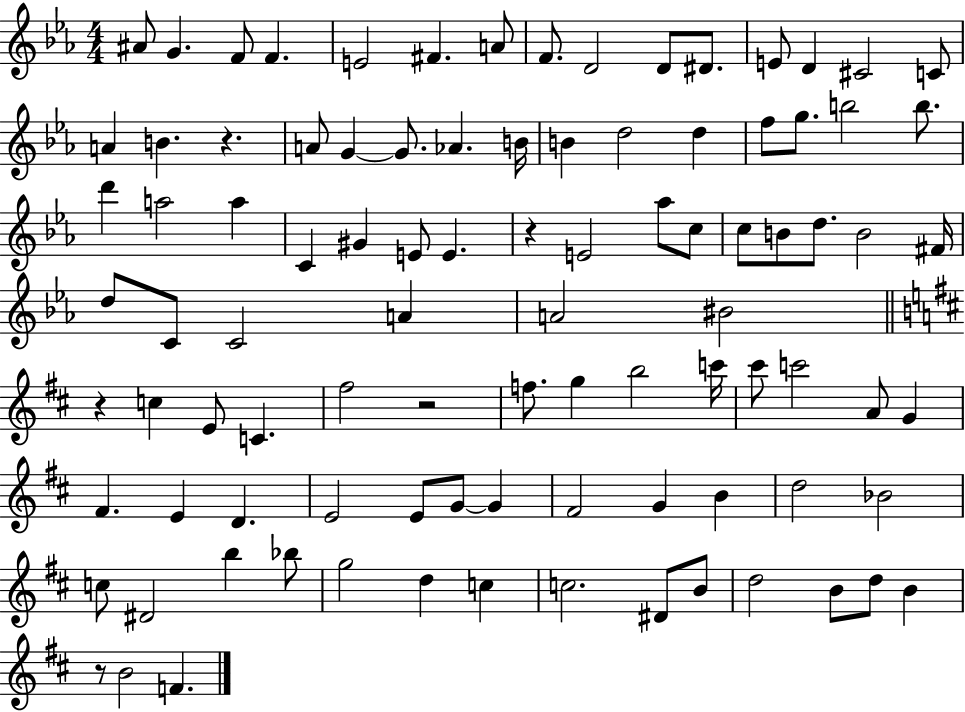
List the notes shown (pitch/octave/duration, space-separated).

A#4/e G4/q. F4/e F4/q. E4/h F#4/q. A4/e F4/e. D4/h D4/e D#4/e. E4/e D4/q C#4/h C4/e A4/q B4/q. R/q. A4/e G4/q G4/e. Ab4/q. B4/s B4/q D5/h D5/q F5/e G5/e. B5/h B5/e. D6/q A5/h A5/q C4/q G#4/q E4/e E4/q. R/q E4/h Ab5/e C5/e C5/e B4/e D5/e. B4/h F#4/s D5/e C4/e C4/h A4/q A4/h B#4/h R/q C5/q E4/e C4/q. F#5/h R/h F5/e. G5/q B5/h C6/s C#6/e C6/h A4/e G4/q F#4/q. E4/q D4/q. E4/h E4/e G4/e G4/q F#4/h G4/q B4/q D5/h Bb4/h C5/e D#4/h B5/q Bb5/e G5/h D5/q C5/q C5/h. D#4/e B4/e D5/h B4/e D5/e B4/q R/e B4/h F4/q.